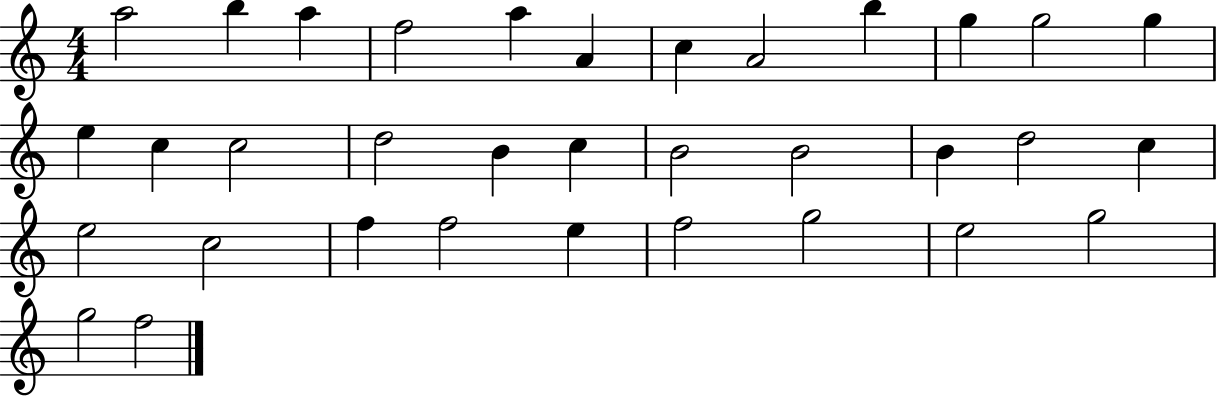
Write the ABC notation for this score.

X:1
T:
M:4/4
L:1/8
K:C
a4 b2 a2 | f4 a2 A2 | c2 A4 b2 | g2 g4 g2 |
e2 c2 c4 | d4 B2 c2 | B4 B4 | B2 d4 c2 |
e4 c4 | f2 f4 e2 | f4 g4 | e4 g4 |
g4 f4 |]